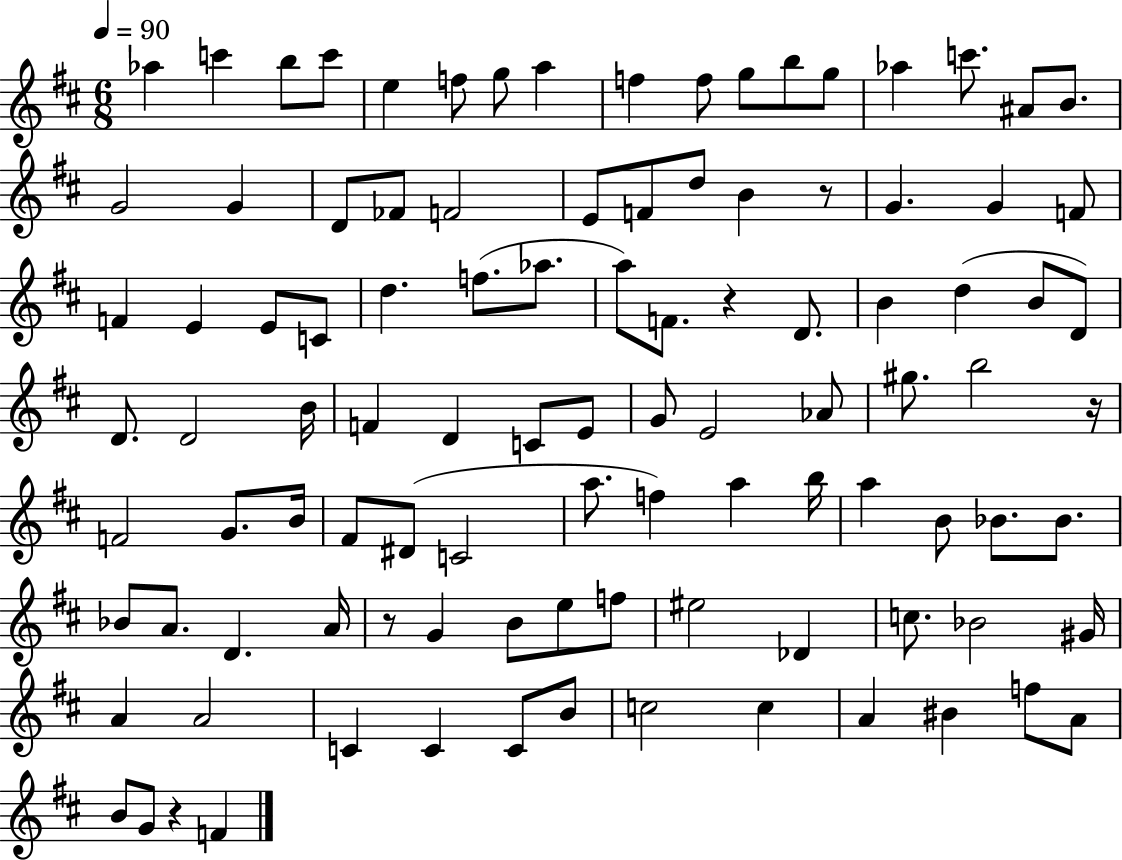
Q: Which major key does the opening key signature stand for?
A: D major